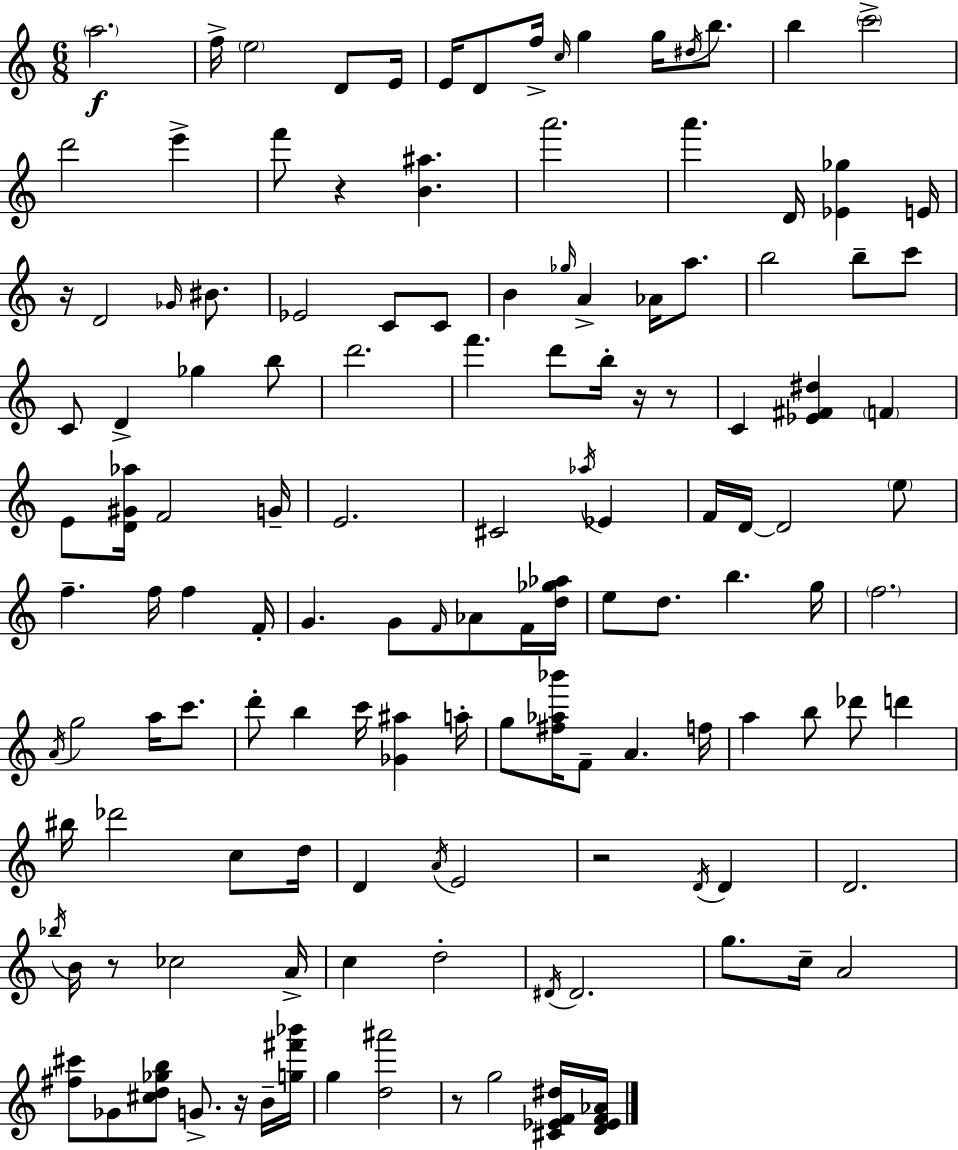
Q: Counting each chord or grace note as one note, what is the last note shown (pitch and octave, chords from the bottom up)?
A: [D4,Eb4,F4,Ab4]